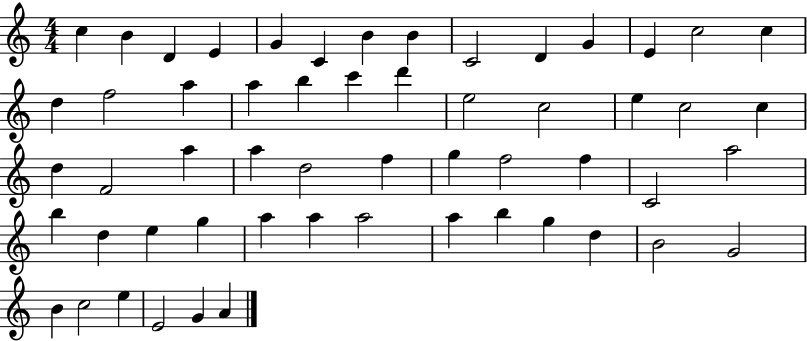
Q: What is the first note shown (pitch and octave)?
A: C5